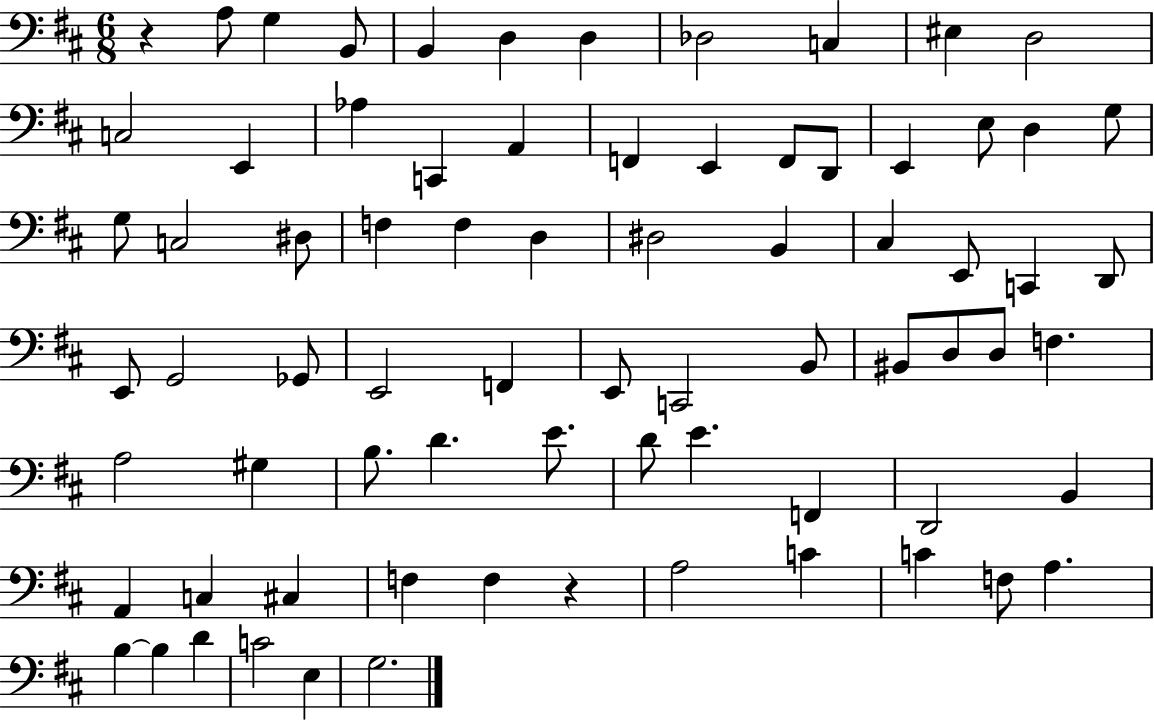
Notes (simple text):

R/q A3/e G3/q B2/e B2/q D3/q D3/q Db3/h C3/q E#3/q D3/h C3/h E2/q Ab3/q C2/q A2/q F2/q E2/q F2/e D2/e E2/q E3/e D3/q G3/e G3/e C3/h D#3/e F3/q F3/q D3/q D#3/h B2/q C#3/q E2/e C2/q D2/e E2/e G2/h Gb2/e E2/h F2/q E2/e C2/h B2/e B#2/e D3/e D3/e F3/q. A3/h G#3/q B3/e. D4/q. E4/e. D4/e E4/q. F2/q D2/h B2/q A2/q C3/q C#3/q F3/q F3/q R/q A3/h C4/q C4/q F3/e A3/q. B3/q B3/q D4/q C4/h E3/q G3/h.